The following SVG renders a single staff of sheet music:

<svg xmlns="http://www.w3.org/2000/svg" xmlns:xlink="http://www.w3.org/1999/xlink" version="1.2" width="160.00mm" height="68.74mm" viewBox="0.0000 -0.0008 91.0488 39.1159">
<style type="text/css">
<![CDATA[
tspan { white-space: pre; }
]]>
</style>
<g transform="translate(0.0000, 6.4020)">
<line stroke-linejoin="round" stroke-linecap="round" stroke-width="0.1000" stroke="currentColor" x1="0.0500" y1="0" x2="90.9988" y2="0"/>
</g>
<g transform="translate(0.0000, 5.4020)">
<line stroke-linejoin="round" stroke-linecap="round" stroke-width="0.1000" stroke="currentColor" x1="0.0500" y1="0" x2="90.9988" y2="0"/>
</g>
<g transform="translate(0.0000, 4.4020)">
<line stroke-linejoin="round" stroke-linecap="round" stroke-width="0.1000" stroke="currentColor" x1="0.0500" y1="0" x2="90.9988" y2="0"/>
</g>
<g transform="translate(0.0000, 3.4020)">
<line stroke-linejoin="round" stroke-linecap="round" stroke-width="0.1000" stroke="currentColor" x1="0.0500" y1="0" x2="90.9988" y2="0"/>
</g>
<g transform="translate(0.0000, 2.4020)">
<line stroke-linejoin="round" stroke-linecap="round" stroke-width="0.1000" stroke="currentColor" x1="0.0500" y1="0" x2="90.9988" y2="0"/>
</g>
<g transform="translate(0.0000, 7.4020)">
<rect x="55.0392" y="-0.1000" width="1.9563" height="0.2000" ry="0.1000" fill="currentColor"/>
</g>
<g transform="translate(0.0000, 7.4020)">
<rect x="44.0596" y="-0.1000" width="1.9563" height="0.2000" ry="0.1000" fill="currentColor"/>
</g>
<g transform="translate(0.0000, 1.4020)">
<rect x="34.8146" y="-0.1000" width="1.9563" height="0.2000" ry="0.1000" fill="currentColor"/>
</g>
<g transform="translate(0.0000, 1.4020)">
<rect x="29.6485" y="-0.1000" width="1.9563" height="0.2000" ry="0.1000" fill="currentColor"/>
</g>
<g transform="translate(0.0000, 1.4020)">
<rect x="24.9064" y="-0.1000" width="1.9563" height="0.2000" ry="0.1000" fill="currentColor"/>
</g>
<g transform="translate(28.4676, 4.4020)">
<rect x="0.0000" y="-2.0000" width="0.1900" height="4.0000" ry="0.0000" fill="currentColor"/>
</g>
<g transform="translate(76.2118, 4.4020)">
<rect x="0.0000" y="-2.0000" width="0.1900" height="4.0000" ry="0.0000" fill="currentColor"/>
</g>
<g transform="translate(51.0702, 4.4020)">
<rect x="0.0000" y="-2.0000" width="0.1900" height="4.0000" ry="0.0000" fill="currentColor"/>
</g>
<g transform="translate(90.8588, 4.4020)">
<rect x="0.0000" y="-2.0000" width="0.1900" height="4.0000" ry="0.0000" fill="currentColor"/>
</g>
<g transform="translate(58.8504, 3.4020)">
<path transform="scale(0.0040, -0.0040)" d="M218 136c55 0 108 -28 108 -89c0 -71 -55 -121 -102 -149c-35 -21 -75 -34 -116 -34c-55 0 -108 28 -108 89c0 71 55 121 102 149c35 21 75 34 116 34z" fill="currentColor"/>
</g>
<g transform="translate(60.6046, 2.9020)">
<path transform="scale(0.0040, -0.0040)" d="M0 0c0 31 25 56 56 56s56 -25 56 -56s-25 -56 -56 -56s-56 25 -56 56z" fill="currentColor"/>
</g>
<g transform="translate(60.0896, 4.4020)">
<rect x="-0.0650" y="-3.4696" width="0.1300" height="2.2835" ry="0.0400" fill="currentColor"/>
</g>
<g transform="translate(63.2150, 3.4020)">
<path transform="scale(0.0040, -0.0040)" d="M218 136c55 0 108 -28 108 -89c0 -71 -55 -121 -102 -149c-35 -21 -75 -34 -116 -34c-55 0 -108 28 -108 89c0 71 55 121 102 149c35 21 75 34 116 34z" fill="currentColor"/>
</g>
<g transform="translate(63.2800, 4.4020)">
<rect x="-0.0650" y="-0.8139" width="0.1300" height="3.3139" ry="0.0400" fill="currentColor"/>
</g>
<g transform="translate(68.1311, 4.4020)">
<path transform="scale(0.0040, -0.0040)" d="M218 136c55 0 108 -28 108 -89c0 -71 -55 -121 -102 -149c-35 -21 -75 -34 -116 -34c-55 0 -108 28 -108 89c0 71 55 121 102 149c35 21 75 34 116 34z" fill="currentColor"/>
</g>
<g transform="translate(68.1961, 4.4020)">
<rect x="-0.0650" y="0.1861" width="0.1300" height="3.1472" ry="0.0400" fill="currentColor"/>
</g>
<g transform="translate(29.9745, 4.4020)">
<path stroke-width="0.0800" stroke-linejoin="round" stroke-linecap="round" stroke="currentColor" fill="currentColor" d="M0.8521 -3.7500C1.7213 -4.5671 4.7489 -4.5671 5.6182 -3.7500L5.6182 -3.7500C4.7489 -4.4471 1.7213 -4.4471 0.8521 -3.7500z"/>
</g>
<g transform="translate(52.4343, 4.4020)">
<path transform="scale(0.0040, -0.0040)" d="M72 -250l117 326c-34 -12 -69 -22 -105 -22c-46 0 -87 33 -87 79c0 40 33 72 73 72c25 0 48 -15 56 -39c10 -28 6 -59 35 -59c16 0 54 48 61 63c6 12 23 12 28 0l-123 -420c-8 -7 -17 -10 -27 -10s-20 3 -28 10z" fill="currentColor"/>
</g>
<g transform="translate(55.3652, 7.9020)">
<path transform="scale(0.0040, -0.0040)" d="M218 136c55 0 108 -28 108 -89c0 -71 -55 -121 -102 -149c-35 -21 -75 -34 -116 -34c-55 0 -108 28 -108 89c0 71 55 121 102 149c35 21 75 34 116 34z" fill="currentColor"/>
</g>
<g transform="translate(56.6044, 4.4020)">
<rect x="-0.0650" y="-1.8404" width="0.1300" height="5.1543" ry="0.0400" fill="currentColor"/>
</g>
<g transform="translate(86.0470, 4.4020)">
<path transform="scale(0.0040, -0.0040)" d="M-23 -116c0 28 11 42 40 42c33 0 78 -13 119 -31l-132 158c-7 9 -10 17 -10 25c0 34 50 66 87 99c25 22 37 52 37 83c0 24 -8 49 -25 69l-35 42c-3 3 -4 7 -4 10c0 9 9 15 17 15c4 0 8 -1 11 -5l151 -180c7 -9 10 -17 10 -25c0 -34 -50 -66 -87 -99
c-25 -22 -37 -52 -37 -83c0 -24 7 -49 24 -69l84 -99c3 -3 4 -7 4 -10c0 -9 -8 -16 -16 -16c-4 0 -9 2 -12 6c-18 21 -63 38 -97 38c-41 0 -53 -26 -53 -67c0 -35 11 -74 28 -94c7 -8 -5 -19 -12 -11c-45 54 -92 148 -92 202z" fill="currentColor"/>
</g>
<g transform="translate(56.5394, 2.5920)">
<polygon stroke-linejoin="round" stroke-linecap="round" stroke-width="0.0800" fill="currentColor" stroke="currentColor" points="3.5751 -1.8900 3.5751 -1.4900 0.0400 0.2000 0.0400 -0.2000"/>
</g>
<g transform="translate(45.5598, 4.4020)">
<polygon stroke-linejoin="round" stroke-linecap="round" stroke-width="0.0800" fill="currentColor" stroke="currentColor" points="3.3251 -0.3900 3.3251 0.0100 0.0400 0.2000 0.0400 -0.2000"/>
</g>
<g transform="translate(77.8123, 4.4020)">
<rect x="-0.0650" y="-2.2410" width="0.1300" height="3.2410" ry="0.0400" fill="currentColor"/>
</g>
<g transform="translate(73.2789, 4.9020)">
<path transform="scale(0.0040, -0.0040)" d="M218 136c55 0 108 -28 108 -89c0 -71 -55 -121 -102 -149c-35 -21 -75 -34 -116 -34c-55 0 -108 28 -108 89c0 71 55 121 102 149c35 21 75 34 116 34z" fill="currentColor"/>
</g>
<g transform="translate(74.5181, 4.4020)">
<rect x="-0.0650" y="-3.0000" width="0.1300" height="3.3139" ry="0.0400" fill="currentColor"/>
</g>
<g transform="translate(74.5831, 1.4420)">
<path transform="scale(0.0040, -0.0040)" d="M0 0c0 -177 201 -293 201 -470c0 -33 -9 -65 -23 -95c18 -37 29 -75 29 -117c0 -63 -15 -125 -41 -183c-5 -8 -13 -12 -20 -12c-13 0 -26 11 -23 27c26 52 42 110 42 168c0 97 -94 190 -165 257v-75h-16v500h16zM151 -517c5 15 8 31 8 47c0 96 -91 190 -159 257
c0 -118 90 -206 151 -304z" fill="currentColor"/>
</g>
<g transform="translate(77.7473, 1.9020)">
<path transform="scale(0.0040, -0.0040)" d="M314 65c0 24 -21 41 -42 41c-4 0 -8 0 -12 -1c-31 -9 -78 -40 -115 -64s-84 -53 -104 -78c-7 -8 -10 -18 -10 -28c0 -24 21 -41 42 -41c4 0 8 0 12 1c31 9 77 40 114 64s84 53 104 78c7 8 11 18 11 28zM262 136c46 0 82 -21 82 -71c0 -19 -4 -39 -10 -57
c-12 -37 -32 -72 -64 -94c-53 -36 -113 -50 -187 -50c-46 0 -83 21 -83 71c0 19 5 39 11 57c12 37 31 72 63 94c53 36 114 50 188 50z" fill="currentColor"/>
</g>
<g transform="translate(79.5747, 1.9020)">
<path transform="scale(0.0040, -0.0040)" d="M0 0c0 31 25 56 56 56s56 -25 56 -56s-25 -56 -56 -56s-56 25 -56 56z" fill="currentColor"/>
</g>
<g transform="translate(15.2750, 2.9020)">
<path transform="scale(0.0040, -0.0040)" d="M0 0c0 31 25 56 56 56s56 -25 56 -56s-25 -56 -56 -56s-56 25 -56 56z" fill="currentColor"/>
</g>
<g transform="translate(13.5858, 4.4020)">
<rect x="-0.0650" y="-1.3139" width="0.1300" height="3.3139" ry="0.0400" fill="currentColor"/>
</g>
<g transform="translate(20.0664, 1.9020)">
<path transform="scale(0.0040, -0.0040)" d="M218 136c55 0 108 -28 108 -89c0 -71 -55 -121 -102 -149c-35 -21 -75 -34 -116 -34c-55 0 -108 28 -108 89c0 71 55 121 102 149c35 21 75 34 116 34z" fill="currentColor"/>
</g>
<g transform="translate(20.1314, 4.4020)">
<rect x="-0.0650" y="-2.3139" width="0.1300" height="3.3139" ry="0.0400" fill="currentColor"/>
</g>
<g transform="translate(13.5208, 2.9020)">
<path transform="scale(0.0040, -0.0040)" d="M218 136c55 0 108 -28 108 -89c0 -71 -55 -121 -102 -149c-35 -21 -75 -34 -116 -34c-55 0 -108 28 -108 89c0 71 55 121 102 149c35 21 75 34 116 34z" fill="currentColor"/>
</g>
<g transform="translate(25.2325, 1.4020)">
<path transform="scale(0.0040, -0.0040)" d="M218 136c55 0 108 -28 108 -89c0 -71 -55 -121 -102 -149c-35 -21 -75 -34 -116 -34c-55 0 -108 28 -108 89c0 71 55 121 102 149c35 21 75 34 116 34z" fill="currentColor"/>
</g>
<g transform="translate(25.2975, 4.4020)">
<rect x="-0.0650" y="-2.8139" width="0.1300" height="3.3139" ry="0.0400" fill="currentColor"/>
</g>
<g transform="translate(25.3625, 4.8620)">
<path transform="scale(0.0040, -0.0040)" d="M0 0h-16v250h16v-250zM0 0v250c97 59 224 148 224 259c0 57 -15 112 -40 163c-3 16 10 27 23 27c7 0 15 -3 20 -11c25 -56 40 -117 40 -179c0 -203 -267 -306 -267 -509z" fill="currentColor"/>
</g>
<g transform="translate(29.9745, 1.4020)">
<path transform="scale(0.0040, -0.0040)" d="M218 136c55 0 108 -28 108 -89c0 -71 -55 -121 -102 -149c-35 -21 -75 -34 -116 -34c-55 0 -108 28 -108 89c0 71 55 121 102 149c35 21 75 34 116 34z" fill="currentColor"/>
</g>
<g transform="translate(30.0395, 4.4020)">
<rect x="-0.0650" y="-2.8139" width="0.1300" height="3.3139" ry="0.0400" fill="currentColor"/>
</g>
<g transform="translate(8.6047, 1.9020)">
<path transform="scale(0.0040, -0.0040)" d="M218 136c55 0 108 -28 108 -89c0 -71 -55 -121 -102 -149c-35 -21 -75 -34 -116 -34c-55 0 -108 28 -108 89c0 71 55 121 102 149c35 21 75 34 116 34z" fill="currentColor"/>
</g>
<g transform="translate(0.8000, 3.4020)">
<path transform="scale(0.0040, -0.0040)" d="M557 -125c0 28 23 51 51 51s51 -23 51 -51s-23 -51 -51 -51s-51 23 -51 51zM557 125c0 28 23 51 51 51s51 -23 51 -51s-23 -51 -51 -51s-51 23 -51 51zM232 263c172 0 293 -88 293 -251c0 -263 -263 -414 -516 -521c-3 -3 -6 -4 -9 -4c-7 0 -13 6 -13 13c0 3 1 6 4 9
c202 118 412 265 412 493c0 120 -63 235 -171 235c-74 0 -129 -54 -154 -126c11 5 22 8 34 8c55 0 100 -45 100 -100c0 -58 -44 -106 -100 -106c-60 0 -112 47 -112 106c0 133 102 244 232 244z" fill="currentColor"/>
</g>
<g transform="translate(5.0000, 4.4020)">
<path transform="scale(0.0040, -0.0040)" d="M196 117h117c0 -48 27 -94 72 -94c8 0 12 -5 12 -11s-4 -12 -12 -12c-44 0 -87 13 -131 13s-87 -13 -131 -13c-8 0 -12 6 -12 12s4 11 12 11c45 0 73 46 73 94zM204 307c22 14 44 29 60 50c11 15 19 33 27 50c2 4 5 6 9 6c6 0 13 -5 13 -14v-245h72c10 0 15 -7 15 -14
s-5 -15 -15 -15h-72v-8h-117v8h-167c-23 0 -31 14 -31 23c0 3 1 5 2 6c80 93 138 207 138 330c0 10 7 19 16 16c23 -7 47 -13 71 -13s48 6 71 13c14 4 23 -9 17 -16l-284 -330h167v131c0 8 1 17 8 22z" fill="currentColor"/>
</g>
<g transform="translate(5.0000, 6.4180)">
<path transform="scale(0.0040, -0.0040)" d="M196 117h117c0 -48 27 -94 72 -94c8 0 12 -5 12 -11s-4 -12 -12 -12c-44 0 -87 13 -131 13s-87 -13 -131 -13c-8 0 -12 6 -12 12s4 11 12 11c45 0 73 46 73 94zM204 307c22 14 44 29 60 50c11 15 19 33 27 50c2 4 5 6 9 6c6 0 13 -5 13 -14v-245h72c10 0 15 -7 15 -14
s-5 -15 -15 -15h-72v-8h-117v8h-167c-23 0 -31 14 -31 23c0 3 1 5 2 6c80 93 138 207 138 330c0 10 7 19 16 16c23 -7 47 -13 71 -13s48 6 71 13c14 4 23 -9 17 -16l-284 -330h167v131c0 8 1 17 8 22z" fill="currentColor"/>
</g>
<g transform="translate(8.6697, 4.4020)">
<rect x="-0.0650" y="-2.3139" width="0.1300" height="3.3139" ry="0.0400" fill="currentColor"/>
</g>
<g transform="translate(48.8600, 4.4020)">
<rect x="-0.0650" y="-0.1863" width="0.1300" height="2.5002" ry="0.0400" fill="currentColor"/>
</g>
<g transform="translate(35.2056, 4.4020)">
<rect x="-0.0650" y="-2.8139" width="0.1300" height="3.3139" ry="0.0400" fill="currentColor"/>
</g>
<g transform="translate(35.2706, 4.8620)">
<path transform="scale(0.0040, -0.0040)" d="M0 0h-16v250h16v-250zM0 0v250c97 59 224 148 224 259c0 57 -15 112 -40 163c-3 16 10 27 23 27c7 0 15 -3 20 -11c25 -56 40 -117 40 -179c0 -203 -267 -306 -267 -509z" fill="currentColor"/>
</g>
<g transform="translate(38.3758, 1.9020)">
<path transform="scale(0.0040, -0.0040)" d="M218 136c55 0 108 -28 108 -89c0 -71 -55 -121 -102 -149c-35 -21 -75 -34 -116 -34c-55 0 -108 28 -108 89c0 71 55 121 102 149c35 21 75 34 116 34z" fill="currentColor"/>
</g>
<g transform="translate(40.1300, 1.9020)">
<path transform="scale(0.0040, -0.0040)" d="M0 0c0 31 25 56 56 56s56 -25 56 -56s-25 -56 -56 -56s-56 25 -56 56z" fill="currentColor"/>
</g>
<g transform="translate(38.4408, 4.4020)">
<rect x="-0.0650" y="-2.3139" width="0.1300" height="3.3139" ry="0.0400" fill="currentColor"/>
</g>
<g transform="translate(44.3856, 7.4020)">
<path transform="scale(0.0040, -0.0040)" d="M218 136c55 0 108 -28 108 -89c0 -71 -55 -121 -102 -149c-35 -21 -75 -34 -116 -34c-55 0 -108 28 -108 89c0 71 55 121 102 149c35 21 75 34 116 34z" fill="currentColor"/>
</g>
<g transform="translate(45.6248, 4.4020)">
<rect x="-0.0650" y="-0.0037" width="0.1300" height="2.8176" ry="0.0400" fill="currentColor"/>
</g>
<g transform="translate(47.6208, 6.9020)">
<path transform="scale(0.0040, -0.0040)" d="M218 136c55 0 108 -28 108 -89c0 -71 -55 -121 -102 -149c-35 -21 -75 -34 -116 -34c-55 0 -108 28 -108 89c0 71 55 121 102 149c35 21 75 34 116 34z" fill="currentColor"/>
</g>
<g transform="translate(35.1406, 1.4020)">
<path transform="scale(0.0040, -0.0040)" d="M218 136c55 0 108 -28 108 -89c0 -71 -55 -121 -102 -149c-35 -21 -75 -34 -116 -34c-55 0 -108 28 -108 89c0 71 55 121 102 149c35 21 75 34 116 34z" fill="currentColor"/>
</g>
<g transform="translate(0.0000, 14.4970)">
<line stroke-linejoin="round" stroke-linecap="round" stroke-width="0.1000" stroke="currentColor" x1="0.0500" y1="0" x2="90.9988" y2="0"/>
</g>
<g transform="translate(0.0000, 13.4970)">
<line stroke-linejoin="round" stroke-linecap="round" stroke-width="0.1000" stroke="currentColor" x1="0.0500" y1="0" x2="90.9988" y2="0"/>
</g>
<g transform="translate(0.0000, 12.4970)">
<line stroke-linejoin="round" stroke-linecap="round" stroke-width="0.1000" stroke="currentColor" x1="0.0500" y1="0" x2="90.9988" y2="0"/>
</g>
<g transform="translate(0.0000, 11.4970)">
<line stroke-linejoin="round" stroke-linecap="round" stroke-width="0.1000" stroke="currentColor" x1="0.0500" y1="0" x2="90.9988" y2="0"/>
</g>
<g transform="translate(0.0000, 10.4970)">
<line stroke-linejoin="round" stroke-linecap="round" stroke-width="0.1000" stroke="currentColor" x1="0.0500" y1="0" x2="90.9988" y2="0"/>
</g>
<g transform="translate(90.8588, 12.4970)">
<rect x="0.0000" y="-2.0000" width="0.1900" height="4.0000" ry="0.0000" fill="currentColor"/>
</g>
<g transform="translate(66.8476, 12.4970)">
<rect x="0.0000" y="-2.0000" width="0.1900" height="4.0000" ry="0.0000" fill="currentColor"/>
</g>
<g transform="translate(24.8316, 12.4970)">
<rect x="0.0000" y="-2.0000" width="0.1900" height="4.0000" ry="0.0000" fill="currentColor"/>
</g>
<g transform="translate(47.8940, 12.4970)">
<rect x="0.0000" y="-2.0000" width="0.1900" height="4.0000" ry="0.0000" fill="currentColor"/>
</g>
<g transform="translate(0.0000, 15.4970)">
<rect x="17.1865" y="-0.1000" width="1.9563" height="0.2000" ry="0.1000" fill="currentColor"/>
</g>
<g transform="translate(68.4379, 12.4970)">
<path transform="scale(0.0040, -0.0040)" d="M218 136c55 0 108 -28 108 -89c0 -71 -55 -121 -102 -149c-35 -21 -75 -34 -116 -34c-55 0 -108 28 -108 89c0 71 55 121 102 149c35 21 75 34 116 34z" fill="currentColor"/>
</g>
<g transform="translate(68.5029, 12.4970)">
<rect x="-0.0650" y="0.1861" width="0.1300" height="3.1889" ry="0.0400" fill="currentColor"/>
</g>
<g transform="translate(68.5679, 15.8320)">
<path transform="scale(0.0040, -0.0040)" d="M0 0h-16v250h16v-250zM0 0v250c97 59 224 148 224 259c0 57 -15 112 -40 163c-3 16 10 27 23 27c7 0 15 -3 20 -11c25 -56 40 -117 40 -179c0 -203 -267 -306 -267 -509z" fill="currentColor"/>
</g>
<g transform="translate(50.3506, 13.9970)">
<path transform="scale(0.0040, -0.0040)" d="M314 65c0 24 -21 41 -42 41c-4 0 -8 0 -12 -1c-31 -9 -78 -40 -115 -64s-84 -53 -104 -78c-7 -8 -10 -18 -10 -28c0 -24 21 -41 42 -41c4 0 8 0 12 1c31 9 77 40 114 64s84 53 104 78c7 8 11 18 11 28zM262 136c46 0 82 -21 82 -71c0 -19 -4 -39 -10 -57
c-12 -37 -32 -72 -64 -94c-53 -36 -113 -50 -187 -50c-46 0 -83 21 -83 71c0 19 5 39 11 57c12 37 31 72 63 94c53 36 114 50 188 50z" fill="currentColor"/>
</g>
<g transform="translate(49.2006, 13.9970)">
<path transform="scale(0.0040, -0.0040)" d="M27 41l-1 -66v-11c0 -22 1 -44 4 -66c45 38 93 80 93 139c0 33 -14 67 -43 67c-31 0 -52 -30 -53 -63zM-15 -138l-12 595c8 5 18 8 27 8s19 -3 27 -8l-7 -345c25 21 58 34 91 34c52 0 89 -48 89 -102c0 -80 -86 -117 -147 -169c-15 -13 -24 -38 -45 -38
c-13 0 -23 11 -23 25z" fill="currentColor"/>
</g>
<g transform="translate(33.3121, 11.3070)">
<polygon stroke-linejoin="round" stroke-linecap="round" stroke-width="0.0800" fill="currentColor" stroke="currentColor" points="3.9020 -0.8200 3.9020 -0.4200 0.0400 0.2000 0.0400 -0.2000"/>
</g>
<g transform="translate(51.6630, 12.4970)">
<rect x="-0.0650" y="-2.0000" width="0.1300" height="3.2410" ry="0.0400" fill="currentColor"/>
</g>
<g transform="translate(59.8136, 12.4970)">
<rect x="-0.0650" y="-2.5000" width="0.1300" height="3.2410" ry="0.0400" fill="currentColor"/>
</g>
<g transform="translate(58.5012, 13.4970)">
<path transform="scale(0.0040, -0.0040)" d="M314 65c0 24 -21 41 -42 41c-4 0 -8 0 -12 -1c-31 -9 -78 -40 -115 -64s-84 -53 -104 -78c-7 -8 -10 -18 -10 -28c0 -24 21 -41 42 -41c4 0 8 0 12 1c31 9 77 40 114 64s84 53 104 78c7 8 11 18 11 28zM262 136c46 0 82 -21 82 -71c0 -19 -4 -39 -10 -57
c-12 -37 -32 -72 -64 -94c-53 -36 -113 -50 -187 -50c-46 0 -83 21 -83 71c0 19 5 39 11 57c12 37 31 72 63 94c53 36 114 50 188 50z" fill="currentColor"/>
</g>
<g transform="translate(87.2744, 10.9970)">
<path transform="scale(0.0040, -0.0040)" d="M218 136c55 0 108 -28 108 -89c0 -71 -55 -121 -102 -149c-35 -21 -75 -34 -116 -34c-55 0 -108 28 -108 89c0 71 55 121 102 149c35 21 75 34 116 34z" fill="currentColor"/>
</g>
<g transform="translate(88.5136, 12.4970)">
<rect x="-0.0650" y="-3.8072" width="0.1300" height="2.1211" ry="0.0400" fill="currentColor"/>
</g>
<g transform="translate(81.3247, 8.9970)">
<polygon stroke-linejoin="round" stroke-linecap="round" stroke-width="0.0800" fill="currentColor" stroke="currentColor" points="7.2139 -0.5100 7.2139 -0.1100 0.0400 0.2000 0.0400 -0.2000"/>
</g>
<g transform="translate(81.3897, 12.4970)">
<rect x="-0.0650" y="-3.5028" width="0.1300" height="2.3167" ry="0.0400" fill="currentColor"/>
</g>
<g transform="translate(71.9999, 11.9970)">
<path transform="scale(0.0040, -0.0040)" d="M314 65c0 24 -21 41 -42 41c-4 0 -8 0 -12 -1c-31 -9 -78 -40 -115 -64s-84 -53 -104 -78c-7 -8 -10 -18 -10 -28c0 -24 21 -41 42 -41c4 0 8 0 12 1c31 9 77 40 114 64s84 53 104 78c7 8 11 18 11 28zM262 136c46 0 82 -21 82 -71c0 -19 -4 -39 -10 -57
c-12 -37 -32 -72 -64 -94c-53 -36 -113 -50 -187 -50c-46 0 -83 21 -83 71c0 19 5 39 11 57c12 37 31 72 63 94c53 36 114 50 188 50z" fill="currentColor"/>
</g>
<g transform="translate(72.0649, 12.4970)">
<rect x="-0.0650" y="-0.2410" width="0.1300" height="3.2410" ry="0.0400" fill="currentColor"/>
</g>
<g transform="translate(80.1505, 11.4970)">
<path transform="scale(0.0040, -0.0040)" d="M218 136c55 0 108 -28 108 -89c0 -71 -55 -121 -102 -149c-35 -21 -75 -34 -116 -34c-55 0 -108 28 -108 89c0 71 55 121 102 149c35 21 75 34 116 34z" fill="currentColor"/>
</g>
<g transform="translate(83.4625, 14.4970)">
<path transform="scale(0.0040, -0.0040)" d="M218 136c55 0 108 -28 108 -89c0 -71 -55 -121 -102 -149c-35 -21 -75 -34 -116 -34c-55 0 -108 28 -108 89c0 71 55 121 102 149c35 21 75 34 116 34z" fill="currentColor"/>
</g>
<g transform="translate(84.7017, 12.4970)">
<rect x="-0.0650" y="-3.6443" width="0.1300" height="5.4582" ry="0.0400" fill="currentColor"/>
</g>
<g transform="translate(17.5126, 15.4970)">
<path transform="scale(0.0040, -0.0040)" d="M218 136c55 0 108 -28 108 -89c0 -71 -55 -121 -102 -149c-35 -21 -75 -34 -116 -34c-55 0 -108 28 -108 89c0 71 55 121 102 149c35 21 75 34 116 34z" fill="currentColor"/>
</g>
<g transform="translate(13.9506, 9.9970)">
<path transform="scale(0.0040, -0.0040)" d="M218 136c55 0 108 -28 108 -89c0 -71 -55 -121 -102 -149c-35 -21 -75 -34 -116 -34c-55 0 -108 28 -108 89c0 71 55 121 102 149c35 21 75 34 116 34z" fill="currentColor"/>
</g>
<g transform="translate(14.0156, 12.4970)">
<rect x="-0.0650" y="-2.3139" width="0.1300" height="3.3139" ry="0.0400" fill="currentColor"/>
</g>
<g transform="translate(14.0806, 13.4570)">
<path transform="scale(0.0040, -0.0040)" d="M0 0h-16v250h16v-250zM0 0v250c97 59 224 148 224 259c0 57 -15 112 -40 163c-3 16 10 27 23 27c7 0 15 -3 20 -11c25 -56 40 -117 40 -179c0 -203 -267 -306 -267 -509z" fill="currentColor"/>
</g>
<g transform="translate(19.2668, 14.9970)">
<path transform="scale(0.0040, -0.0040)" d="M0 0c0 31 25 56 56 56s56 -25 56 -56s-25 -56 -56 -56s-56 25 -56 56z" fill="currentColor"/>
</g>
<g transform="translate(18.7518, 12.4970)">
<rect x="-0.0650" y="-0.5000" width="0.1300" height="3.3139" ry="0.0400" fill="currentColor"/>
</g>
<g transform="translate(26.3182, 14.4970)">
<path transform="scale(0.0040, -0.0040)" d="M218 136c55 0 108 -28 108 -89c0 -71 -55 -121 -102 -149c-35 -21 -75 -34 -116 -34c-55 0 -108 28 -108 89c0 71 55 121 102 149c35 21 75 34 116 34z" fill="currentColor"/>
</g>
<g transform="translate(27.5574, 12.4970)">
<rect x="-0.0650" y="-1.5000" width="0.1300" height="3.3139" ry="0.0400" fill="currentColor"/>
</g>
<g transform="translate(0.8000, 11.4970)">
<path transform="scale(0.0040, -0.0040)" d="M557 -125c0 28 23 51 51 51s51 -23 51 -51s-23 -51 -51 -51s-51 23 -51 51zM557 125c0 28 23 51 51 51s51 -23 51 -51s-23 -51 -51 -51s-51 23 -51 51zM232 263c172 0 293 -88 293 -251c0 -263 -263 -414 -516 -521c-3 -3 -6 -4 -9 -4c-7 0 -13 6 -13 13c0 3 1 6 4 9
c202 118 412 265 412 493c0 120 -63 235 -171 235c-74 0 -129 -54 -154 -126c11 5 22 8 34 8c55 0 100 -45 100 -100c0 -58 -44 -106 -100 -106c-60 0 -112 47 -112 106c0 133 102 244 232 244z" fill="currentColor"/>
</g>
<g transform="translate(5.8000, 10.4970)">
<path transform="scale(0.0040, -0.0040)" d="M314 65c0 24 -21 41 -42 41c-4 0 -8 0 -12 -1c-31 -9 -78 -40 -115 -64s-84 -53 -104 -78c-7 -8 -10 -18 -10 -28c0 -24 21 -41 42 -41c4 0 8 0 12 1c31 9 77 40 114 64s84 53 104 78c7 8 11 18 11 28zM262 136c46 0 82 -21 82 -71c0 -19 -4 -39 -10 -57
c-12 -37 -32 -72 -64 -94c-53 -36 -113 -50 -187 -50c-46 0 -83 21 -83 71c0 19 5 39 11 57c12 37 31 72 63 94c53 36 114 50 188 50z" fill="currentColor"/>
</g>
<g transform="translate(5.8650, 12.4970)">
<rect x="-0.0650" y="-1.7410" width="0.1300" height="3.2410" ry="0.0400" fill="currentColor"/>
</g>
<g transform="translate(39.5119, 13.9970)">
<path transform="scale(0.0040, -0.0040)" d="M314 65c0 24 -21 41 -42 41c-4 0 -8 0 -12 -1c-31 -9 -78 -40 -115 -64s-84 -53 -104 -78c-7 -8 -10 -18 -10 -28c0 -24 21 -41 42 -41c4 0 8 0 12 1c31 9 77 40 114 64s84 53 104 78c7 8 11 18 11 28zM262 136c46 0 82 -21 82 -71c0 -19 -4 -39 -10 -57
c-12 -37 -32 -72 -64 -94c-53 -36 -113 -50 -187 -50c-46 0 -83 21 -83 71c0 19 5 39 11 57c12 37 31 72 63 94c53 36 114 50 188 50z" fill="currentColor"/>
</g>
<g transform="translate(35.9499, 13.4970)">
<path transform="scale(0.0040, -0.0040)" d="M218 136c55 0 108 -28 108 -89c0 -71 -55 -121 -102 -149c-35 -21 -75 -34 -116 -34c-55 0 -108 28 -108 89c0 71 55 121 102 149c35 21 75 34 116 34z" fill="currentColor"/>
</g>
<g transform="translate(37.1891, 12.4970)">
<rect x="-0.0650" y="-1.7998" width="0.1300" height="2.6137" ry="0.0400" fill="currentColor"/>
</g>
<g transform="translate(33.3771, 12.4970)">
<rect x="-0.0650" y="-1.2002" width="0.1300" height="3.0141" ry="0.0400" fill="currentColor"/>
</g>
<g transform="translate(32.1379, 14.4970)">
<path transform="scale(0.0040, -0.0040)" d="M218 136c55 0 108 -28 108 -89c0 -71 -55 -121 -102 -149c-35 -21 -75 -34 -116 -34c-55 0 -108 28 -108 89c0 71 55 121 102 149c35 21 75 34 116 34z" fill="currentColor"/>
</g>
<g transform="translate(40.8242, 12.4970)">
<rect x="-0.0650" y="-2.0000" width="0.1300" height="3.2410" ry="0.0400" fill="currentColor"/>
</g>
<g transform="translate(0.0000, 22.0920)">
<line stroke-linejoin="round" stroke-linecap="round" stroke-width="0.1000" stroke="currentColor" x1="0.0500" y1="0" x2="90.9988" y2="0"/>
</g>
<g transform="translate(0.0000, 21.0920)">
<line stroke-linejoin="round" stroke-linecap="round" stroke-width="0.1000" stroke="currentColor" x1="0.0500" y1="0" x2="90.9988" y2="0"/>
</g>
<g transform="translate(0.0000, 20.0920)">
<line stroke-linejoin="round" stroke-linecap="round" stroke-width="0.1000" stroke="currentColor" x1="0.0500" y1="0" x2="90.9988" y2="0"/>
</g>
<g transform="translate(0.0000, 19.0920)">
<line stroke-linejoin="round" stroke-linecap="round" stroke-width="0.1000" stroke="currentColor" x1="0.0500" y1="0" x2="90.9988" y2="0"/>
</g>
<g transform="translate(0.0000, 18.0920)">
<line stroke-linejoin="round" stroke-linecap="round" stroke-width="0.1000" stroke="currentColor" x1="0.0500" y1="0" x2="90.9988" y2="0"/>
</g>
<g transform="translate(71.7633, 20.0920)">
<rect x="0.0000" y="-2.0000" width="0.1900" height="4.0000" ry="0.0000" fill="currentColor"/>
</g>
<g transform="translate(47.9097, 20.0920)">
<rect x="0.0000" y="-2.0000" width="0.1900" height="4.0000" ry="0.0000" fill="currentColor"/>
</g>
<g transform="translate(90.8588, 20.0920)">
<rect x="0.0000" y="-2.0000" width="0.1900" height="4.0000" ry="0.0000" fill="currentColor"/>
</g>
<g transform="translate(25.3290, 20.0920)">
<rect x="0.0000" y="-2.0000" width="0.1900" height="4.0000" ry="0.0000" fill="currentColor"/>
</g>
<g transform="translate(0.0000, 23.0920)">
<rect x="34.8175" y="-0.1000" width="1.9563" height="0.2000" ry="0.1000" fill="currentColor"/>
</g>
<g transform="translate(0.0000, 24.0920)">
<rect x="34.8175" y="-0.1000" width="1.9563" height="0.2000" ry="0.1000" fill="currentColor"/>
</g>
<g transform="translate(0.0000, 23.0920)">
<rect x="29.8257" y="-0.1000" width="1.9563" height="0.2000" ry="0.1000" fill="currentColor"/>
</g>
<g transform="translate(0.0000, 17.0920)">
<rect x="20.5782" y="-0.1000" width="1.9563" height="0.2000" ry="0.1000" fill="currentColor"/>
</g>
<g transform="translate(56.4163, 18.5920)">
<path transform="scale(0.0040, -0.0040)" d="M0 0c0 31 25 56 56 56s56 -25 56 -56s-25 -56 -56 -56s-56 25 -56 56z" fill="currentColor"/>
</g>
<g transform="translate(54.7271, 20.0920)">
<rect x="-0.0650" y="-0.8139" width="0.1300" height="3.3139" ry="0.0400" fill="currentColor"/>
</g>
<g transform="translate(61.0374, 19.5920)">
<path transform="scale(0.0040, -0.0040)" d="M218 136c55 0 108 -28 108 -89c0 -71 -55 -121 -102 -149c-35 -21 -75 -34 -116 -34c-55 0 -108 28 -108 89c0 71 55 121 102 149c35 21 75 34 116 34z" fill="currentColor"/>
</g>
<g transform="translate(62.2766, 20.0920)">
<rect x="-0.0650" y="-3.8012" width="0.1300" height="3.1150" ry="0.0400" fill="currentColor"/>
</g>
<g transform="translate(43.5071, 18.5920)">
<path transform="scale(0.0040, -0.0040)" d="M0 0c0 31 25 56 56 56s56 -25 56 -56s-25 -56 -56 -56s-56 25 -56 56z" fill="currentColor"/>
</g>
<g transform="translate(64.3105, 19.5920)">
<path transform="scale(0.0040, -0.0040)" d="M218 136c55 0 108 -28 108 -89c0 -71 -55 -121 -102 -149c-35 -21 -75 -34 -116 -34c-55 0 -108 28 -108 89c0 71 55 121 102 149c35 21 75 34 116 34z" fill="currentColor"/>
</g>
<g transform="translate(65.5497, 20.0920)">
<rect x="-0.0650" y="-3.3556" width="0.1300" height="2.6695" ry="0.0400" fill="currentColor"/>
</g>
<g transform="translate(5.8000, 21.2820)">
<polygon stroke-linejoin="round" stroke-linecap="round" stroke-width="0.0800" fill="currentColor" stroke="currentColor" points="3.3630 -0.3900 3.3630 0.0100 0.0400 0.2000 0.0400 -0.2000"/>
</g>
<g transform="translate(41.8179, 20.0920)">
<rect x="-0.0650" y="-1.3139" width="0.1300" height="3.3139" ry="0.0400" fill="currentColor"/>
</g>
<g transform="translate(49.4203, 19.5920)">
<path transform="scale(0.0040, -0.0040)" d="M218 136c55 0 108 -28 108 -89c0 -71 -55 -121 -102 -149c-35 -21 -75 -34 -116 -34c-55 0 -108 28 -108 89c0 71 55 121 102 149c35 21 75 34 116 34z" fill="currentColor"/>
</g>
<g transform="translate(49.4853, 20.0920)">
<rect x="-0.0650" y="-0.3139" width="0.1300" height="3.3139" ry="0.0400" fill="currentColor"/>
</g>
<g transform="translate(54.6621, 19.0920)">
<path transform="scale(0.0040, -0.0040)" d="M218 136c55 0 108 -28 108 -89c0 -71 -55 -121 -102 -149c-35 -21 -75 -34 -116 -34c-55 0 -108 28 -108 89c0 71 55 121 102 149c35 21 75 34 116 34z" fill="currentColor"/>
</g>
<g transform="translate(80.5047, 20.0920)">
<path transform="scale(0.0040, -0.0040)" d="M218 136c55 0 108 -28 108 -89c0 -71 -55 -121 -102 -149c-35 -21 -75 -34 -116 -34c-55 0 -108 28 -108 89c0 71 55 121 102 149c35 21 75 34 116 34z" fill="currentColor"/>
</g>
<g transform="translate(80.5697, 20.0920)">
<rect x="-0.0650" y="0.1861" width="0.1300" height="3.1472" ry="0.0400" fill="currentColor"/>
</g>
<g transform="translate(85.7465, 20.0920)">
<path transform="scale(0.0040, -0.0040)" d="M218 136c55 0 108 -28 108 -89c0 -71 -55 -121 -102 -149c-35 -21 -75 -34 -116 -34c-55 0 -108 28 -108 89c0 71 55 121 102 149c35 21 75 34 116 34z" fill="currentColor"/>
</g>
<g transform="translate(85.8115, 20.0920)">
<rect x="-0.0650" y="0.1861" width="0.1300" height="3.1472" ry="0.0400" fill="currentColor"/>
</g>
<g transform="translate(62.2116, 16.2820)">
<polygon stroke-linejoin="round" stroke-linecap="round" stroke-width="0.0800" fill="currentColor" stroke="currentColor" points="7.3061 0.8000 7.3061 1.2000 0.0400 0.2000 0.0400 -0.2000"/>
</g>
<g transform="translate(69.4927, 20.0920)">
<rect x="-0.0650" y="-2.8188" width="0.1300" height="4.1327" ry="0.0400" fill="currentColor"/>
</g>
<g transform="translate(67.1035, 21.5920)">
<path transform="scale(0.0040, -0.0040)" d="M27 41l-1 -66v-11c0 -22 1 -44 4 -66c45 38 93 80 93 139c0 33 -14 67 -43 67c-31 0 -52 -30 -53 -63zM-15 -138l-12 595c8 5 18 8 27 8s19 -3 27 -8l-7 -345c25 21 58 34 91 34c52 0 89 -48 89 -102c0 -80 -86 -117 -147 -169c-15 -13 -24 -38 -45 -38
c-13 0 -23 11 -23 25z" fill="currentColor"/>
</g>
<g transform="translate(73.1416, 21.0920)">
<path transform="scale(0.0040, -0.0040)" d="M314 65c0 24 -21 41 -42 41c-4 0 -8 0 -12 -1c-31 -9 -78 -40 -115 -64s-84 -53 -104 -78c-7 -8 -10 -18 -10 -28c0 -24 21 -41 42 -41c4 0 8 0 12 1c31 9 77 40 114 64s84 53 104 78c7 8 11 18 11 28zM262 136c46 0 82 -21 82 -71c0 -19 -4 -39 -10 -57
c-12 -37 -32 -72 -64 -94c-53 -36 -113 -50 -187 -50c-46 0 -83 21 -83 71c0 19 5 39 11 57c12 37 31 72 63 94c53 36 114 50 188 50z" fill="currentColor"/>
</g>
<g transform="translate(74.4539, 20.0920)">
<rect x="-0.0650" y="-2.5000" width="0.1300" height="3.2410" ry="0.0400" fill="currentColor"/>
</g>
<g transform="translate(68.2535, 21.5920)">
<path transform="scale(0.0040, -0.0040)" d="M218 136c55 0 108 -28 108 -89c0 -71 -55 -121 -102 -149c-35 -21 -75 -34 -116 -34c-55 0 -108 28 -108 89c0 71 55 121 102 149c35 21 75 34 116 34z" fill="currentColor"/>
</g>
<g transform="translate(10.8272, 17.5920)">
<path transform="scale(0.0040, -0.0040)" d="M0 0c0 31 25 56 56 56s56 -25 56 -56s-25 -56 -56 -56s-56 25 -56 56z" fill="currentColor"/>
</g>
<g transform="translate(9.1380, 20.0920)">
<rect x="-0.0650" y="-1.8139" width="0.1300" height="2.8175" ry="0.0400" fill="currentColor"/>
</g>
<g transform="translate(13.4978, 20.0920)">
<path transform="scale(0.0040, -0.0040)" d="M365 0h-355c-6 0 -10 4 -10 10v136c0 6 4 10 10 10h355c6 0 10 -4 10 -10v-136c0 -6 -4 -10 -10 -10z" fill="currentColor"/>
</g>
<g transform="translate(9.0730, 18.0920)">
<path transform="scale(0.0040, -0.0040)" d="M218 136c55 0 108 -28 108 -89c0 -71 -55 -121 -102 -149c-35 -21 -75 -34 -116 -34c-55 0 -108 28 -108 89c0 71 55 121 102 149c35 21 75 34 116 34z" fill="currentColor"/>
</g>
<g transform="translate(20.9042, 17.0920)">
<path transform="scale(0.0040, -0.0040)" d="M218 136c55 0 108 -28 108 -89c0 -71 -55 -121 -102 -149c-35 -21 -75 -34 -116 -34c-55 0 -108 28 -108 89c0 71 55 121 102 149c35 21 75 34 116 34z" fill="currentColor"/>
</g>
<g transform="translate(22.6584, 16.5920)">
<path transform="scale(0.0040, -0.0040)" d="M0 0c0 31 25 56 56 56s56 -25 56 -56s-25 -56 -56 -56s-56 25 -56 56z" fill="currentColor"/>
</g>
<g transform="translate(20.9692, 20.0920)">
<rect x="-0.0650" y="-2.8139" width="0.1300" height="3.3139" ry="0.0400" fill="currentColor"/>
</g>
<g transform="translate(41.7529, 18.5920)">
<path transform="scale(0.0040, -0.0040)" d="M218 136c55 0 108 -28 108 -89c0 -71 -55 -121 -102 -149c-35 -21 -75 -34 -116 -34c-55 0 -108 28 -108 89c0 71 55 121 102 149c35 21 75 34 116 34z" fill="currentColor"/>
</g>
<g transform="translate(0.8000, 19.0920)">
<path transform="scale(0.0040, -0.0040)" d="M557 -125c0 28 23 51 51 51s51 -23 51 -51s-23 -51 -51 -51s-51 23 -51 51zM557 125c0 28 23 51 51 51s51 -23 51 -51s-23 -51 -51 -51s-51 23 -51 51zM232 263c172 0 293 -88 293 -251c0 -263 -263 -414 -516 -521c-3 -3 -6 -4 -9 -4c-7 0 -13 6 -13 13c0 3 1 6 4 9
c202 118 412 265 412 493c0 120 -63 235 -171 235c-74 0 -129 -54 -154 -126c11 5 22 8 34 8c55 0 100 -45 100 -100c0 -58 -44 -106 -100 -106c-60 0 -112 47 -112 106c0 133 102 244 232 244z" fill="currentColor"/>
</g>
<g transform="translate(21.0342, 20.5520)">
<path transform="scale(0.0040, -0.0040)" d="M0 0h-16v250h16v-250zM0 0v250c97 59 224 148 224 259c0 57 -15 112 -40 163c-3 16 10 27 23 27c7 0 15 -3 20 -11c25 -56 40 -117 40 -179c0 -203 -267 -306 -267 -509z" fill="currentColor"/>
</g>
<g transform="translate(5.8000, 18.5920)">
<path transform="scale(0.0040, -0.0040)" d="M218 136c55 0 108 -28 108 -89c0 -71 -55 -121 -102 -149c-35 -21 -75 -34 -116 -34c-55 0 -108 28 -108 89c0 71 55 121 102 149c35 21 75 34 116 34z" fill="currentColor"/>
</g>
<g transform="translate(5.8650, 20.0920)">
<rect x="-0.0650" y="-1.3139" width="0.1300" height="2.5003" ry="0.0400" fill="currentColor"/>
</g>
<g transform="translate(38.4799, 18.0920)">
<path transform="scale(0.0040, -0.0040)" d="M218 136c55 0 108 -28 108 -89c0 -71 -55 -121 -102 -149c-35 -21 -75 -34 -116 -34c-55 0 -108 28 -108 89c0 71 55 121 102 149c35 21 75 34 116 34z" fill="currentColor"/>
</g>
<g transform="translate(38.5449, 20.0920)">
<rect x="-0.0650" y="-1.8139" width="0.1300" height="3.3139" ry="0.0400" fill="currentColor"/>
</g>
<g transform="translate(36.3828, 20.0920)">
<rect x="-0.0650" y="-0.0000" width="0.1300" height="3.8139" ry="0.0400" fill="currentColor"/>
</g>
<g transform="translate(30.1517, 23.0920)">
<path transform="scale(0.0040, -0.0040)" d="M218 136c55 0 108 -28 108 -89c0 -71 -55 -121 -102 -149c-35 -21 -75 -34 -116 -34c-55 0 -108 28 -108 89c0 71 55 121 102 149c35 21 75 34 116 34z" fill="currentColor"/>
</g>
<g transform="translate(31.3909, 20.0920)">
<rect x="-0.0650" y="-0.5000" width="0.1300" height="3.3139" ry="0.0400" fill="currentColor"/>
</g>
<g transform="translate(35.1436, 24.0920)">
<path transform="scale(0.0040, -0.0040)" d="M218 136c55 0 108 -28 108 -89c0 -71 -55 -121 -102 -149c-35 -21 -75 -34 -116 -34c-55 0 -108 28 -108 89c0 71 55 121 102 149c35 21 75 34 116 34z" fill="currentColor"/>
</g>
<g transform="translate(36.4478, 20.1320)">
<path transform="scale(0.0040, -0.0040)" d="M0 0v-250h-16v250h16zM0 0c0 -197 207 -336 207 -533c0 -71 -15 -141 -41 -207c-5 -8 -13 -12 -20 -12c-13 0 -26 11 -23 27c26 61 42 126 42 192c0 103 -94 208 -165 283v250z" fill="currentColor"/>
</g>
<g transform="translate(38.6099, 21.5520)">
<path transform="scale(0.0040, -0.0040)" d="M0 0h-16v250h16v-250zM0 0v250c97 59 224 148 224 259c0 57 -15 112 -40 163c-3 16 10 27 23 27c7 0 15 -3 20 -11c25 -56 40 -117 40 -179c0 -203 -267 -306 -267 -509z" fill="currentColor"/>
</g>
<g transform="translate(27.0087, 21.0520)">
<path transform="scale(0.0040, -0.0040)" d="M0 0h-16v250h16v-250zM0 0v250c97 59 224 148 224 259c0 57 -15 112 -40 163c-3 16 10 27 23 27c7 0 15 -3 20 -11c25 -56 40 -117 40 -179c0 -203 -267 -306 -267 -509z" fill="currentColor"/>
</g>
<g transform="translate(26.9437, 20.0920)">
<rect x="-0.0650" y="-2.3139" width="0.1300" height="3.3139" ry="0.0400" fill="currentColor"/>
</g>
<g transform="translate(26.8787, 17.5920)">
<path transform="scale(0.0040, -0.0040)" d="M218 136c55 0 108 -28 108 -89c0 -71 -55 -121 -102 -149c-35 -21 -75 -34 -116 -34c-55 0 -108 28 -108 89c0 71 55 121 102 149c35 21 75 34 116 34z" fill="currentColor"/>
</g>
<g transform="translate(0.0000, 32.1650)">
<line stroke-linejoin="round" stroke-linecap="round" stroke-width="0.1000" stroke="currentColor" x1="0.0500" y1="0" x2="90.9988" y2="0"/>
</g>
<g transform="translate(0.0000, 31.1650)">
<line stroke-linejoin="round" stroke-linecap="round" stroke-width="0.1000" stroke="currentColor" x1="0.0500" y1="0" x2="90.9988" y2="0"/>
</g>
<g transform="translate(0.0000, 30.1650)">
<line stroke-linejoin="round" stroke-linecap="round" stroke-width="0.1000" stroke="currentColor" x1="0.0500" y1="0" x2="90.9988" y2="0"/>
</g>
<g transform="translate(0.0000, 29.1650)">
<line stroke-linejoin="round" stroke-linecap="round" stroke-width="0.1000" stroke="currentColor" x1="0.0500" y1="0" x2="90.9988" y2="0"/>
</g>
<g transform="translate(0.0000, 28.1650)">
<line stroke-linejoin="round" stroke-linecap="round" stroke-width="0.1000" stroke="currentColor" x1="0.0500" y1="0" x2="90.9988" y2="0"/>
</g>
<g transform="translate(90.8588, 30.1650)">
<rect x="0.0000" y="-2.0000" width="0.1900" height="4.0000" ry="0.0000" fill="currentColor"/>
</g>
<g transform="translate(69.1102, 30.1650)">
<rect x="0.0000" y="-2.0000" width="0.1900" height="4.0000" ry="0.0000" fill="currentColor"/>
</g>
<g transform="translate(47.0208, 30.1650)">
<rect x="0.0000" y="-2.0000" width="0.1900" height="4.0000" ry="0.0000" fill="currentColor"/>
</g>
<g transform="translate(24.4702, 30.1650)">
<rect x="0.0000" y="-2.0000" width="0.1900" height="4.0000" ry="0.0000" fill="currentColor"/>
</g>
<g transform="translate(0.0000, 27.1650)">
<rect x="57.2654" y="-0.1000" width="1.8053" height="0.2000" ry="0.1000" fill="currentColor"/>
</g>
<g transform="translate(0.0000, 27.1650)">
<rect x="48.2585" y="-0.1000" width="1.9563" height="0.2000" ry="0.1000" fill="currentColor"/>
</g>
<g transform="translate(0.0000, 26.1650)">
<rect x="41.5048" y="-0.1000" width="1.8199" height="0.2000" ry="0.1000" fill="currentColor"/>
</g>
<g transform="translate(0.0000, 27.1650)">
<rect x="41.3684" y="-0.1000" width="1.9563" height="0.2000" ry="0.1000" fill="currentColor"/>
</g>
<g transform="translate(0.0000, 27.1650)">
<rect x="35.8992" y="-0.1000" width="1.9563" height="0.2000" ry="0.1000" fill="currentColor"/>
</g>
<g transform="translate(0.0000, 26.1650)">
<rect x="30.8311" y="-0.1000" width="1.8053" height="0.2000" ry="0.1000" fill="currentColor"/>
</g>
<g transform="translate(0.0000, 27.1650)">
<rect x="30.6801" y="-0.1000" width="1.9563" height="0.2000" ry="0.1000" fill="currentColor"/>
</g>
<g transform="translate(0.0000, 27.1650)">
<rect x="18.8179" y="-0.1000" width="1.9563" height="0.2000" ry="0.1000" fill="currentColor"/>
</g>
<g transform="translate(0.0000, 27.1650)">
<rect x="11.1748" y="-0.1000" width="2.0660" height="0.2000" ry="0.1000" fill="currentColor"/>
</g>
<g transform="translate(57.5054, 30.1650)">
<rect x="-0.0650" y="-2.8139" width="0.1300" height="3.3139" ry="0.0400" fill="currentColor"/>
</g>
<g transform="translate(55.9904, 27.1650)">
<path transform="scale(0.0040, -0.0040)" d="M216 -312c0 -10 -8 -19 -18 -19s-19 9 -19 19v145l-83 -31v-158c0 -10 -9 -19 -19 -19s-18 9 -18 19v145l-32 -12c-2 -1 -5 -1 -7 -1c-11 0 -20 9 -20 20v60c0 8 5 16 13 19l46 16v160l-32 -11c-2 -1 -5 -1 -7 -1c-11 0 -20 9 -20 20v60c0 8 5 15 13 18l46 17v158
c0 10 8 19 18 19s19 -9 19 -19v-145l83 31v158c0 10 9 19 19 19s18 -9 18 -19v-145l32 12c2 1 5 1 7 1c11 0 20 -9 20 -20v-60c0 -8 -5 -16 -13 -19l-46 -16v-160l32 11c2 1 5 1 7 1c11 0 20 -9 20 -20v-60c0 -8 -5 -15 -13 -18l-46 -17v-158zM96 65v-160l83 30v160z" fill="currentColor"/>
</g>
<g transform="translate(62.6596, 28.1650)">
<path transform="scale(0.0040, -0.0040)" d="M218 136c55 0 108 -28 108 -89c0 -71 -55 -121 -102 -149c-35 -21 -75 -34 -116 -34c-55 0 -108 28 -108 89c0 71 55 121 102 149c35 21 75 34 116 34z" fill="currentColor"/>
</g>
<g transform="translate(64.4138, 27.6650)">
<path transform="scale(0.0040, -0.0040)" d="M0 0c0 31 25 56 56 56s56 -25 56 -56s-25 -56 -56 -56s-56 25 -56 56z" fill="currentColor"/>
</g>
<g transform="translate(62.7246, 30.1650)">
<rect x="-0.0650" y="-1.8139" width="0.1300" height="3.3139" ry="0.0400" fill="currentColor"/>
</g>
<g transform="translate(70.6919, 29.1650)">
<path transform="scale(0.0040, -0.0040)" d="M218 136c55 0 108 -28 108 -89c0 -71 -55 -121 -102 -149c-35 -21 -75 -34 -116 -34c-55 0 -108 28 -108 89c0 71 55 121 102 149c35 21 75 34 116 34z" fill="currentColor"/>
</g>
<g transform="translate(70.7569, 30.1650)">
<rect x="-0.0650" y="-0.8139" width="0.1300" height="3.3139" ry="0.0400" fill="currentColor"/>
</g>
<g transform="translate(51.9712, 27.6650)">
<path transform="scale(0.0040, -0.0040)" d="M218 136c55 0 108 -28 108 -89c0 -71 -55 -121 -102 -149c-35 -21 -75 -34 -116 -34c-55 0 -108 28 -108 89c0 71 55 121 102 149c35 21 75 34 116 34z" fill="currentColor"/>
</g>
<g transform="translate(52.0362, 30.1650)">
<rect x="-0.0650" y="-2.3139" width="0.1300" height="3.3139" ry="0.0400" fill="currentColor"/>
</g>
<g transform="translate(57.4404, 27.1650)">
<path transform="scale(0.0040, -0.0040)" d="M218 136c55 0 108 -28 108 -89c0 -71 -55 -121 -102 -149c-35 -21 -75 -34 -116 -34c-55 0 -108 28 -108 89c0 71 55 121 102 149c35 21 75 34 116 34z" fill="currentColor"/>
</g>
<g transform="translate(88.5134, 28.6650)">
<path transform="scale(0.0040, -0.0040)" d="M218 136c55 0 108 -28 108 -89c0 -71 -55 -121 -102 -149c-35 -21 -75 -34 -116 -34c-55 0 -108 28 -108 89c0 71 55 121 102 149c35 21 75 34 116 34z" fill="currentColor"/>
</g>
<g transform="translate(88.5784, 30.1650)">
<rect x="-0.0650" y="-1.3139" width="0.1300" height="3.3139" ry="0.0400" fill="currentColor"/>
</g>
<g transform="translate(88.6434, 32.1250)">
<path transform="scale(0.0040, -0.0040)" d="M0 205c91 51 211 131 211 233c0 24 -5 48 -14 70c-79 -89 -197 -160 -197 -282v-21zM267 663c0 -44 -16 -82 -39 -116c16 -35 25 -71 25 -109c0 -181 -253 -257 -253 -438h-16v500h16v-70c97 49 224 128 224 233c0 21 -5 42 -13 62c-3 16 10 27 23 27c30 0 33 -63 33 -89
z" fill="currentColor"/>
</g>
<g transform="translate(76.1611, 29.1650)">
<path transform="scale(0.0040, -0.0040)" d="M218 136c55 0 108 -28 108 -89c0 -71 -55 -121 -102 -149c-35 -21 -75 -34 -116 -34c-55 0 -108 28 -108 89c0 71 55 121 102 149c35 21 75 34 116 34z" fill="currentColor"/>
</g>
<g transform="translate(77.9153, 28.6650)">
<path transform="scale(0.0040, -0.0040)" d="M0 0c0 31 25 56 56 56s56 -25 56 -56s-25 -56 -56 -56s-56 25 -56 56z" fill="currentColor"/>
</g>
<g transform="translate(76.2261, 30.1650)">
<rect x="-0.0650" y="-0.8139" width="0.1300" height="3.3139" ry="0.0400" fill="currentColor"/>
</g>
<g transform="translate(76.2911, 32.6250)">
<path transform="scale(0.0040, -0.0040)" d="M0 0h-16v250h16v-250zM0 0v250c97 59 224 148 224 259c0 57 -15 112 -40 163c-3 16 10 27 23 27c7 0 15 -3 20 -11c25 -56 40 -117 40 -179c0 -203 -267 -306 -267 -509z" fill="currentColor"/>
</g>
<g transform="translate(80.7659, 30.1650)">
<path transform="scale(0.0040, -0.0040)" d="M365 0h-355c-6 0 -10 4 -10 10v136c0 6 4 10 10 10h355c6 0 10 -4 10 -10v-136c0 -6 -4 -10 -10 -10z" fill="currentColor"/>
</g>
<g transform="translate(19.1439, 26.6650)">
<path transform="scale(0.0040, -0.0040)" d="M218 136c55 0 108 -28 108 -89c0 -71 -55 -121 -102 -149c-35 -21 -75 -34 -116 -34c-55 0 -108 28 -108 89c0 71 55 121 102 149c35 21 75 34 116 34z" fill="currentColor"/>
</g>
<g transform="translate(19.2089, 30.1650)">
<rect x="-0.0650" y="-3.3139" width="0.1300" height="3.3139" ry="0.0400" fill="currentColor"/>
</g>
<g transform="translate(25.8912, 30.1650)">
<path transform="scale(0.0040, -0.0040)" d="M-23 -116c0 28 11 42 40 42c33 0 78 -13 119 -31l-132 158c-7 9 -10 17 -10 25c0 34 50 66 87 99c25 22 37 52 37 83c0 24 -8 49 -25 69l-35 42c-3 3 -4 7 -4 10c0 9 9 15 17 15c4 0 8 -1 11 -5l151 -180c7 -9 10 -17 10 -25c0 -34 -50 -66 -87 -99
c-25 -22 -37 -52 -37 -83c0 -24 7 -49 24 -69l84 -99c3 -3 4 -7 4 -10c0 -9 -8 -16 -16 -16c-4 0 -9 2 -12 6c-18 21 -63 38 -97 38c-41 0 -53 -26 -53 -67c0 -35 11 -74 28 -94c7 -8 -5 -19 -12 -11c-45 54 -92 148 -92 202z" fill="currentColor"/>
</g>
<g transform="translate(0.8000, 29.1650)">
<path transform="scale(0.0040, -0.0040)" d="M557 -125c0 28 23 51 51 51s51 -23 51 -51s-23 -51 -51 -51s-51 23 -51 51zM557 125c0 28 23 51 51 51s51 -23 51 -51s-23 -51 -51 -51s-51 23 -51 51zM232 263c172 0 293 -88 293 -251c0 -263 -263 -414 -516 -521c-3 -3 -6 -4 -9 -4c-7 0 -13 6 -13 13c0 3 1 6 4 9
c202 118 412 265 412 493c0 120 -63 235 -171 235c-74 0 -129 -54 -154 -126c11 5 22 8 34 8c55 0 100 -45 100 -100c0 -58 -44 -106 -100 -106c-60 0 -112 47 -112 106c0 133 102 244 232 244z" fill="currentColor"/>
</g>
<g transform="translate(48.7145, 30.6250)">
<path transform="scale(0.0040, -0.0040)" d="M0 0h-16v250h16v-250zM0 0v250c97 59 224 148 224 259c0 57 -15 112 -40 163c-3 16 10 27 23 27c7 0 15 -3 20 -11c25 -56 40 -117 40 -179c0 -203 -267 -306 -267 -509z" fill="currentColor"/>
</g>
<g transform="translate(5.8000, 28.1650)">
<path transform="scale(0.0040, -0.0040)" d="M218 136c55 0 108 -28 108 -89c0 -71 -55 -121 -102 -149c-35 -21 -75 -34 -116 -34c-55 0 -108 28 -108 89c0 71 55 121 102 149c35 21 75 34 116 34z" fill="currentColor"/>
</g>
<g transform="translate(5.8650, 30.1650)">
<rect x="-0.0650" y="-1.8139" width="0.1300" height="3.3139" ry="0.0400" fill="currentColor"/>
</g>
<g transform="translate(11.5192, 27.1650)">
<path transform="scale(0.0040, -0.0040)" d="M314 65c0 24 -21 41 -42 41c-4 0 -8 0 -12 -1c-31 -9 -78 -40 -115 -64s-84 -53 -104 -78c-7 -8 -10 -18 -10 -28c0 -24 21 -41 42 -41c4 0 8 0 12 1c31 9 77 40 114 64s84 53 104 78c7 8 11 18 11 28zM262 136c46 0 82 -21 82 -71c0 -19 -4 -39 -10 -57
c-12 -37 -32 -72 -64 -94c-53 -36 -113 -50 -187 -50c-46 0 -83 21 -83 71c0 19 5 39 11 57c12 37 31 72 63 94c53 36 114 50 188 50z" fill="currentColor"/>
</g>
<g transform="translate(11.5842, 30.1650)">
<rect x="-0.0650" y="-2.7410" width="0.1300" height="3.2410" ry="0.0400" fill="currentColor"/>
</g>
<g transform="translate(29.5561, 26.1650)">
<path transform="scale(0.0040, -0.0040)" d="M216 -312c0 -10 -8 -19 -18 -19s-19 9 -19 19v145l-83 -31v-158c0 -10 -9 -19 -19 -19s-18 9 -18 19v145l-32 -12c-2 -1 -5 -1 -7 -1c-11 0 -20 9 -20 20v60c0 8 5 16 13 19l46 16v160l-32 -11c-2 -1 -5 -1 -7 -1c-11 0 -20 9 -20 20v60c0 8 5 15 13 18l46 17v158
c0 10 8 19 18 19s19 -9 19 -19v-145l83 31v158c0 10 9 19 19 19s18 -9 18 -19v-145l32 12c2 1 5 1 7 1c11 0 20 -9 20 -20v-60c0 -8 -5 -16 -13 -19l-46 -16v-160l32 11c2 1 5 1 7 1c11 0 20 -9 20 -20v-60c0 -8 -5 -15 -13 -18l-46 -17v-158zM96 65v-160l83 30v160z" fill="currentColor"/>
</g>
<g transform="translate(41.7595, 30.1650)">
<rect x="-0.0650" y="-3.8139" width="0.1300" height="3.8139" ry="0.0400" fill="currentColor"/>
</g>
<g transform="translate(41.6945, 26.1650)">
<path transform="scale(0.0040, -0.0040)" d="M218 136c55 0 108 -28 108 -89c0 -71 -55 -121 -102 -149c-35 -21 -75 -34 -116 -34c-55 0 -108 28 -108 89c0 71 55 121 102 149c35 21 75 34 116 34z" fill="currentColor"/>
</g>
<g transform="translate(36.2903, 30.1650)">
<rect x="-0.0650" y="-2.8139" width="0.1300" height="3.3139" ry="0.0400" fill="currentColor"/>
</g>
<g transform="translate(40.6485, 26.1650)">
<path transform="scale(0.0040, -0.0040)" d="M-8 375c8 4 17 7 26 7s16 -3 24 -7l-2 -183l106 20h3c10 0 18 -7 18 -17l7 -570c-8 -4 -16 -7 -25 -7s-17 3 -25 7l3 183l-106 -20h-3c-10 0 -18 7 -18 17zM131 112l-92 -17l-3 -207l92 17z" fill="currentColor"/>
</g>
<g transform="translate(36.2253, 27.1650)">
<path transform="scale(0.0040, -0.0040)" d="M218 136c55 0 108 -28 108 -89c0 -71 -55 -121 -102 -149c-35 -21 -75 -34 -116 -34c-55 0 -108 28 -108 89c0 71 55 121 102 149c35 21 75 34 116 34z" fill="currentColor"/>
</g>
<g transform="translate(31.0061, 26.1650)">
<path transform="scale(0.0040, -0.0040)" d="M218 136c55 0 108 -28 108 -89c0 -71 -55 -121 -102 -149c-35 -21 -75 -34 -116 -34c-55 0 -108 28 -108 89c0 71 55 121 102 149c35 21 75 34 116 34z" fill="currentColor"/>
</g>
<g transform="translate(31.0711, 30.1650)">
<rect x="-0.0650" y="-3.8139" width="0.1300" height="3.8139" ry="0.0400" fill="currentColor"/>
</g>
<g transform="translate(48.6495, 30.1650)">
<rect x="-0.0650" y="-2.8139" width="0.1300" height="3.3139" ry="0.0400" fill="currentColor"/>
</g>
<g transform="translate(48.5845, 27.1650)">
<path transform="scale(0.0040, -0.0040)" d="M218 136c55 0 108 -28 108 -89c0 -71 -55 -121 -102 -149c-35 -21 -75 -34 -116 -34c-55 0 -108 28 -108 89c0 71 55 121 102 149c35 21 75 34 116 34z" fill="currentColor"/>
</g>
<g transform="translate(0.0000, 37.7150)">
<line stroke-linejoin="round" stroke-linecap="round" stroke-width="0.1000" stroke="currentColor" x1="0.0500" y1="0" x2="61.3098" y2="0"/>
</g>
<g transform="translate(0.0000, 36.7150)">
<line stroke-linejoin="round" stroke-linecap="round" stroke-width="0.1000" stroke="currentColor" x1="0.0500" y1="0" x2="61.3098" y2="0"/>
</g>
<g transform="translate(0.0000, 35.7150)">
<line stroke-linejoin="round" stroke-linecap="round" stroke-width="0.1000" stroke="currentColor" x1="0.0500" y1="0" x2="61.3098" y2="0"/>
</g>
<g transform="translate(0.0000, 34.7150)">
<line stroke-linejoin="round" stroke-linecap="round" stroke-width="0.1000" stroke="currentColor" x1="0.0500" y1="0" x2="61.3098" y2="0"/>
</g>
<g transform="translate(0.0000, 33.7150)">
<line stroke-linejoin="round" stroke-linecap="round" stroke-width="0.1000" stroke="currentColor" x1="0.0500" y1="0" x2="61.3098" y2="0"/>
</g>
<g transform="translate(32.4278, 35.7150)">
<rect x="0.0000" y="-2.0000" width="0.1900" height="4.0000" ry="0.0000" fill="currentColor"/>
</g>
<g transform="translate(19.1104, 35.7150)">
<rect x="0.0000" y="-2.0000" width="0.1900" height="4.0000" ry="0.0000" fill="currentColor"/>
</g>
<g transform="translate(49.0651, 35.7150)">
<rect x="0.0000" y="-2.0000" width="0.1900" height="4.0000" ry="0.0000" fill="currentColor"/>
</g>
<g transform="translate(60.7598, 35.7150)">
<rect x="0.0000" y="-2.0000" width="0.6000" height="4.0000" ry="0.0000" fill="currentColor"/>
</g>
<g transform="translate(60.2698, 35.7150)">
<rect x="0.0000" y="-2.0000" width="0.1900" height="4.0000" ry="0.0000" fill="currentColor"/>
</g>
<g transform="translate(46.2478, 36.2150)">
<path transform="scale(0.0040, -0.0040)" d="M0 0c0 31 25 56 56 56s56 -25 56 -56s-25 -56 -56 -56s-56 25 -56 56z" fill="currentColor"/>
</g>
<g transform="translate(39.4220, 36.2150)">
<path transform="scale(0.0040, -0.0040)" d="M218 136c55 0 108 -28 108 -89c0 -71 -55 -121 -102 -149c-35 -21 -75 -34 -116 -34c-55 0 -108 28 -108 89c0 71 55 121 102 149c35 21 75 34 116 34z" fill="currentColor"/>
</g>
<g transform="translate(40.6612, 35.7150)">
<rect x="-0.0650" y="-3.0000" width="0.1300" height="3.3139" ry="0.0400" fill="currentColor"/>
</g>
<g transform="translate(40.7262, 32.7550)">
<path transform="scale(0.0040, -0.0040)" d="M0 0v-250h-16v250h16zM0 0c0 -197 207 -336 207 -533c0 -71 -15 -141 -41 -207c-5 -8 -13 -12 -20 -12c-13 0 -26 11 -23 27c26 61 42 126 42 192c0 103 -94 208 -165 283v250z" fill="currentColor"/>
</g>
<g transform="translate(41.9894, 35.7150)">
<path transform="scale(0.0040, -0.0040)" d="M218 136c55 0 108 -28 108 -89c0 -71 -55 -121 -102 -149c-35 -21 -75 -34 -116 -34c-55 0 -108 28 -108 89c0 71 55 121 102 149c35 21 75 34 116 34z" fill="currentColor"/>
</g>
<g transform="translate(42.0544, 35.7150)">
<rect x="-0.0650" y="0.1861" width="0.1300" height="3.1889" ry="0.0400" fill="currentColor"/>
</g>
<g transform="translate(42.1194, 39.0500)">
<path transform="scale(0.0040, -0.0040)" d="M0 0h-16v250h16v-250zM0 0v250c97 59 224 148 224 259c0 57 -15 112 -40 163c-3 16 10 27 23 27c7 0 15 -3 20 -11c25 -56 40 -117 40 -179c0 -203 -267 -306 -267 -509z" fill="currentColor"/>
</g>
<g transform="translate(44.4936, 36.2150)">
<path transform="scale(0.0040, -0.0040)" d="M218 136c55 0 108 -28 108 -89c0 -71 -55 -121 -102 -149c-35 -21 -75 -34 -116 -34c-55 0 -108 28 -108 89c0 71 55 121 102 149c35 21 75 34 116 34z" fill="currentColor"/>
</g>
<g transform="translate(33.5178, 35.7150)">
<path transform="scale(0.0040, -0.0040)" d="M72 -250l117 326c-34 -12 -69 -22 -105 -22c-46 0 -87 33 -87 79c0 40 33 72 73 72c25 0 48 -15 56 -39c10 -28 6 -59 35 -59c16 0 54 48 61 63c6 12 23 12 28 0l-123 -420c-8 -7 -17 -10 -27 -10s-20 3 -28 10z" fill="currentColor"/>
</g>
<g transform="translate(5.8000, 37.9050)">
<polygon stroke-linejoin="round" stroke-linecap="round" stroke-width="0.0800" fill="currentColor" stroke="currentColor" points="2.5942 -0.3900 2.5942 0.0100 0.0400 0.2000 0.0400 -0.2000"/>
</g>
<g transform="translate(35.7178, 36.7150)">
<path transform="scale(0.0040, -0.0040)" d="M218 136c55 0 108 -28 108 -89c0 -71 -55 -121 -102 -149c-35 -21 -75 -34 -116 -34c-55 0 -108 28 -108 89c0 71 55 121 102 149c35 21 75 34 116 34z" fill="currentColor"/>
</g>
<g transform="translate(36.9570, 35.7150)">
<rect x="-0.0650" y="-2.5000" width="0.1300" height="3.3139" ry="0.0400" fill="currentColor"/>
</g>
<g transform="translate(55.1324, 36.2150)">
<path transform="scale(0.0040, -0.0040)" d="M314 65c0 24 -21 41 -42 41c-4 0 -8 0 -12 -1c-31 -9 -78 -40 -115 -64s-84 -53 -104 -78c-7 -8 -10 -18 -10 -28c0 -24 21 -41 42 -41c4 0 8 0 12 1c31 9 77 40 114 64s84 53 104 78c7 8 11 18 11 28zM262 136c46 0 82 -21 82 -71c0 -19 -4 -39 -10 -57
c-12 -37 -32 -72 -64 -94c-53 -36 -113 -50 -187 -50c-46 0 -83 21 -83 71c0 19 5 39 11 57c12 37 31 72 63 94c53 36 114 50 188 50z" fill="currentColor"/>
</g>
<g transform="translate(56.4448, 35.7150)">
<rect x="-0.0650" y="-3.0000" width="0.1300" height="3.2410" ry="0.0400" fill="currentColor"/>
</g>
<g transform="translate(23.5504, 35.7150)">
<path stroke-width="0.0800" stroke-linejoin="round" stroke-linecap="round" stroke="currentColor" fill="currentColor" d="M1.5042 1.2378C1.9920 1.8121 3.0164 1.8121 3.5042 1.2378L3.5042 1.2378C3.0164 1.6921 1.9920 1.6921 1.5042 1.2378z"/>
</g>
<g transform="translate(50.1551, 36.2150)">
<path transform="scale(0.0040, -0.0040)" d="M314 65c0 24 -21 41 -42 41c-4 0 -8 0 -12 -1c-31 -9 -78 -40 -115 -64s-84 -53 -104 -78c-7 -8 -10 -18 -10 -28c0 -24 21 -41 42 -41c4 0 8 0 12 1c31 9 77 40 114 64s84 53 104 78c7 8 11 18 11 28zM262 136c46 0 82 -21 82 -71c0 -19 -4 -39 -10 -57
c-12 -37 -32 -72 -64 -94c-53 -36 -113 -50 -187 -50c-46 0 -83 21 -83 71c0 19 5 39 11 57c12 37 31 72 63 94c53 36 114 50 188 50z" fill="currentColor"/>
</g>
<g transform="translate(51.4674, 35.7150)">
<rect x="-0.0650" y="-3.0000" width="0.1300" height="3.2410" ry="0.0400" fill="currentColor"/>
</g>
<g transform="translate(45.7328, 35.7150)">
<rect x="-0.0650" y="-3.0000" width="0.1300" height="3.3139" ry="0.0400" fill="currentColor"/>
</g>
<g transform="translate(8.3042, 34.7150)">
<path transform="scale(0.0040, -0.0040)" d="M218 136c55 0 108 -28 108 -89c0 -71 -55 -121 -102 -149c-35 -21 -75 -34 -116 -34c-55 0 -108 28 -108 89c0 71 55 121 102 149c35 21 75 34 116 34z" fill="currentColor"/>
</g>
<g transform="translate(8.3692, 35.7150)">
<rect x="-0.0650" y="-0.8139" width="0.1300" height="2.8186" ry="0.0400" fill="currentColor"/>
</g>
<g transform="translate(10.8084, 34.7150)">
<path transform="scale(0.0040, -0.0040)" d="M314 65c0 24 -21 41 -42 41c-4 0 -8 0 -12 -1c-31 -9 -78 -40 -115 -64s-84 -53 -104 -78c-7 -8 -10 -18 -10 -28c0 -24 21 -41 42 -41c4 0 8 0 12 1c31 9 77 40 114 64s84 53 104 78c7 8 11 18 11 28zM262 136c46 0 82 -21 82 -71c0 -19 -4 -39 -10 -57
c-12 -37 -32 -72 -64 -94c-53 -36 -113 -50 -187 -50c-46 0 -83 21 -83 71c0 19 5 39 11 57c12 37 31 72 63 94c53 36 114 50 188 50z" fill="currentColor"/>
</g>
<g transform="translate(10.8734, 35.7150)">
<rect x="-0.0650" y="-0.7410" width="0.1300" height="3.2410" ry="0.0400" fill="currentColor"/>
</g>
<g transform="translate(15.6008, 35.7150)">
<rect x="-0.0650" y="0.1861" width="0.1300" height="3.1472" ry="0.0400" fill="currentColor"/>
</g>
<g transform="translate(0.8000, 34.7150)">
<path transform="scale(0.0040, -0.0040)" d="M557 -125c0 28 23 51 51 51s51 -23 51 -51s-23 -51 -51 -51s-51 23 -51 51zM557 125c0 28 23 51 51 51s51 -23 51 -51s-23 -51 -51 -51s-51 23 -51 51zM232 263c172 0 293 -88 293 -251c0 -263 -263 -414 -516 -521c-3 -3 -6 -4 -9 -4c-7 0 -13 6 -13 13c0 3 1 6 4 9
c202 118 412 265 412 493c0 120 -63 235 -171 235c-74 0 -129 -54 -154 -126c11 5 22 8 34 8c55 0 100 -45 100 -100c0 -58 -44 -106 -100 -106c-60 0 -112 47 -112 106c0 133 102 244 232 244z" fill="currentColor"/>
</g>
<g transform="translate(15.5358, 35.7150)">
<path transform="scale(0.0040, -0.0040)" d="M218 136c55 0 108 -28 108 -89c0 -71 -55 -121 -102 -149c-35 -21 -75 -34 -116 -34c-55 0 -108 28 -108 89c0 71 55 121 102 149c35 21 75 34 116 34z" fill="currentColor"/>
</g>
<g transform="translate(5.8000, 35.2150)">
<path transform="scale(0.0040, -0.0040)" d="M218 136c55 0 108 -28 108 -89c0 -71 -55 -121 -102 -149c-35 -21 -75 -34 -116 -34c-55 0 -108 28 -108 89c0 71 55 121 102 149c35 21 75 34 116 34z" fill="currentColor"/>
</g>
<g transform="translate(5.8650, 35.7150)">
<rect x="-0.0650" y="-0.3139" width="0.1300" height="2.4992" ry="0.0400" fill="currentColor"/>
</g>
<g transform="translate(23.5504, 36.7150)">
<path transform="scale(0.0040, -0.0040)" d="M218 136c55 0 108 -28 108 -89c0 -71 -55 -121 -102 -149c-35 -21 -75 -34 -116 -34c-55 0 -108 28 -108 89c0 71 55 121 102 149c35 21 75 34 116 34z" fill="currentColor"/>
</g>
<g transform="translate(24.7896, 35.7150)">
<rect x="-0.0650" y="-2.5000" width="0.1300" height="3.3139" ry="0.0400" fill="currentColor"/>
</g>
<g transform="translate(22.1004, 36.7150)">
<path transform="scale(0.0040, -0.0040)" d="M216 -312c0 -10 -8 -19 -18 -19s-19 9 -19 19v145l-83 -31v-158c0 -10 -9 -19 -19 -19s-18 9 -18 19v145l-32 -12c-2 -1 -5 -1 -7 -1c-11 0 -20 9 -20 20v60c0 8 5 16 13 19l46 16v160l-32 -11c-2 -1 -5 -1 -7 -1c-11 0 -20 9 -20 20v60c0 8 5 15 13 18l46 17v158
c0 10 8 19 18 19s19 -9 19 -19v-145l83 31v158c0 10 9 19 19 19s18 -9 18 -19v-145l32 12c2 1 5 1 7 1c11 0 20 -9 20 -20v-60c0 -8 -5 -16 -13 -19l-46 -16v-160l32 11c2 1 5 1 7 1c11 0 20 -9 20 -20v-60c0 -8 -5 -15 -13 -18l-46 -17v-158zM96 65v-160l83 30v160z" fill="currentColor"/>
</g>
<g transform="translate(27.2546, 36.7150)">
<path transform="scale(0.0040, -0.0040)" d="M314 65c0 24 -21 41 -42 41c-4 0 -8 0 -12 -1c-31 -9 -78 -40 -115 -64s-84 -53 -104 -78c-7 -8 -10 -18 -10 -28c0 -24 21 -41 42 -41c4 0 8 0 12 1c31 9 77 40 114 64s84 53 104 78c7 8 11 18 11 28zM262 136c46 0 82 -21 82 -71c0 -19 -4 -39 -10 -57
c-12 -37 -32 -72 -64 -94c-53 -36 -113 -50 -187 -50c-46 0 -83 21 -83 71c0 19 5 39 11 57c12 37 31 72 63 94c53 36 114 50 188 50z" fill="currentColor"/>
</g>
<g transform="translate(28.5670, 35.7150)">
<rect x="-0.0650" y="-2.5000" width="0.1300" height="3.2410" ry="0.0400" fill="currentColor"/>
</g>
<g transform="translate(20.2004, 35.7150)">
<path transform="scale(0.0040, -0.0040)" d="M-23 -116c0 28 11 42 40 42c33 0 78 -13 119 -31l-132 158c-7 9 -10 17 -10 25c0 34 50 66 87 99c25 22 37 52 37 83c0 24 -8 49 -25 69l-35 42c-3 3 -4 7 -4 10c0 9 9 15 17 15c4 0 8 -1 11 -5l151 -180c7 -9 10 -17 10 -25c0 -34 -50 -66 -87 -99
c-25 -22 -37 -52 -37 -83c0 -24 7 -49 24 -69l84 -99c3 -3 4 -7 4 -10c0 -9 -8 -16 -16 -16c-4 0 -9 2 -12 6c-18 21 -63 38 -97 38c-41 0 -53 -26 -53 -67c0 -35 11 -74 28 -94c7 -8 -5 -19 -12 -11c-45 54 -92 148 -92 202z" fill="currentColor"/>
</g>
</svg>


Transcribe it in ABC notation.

X:1
T:
M:4/4
L:1/8
K:C clef=bass
B,2 G,3 B,2 C | C2- C B,3 E,, F,, | z D,, F,3/2 F,2 D,2 C,/2 | B,6 z2 |
A,4 B, E,,3 | G,,2 G,, B,, A,,4 | _A,,4 B,,4 | D, E,4 F, G,, G, |
G, A,3/2 z4 C3/2 | B, E,,2 C,, A, G,3 | E,2 F,3 E, E, _A,, | B,,4 D,2 D,2 |
A,2 C4 D2 | z2 ^E2 C2 =E2 | C B,2 ^C2 A,3 | F,2 F,3/2 z4 G,/2 |
E, F, F,4 D,2 | z2 ^B,,2- ^B,,4 | z B,,2 C, D, C,3 | C,4 C,4 |]